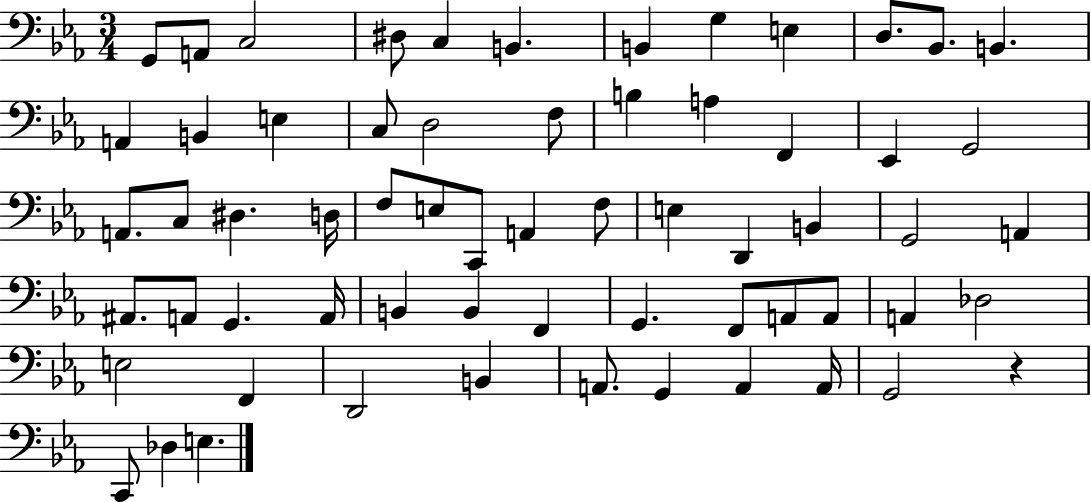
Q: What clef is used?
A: bass